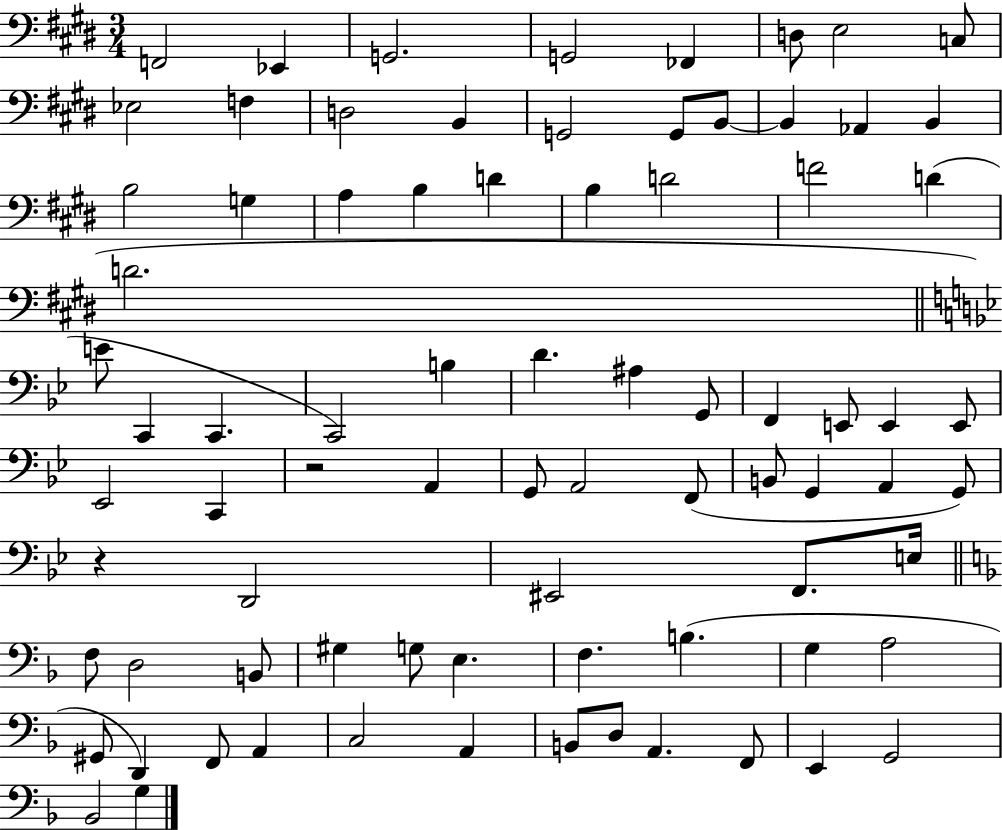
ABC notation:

X:1
T:
M:3/4
L:1/8
K:E clef=bass
=F,,4 _E,,2 | =G,,6 | =G,,4 _F,,2 | =D, E,4 =C, |
_E,4 =F,2 | =D,4 B,,2 | =G,,4 =G,, B,,- | B,,2 _A,,2 B,,2 |
B,4 =G,2 | A,2 B,2 =D2 | B,2 =D4 | =F4 (=D2 |
=D6 ||
K:Bb clef=bass
=E C,,2 C,,3 | C,,4) =B,2 | D3 ^A,2 G,, | F,,2 =E,, =E,,2 =E,, |
E,,4 C,,2 | z4 A,,2 | G,, A,,4 (F,, | =B,, G,,2 A,,2 G,,) |
z2 D,,4 | ^E,,4 F,,3/2 =E,/2 ||
K:F clef=bass
F, D,4 =B,, | ^G,2 =G, E,3 | F,3 (=B,3 | G,2 A,4 |
^G,, D,,2) F,, A,,2 | C,4 A,,2 | =B,, D, A,,3 F,, | E,,2 G,,4 |
B,,4 G,2 |]